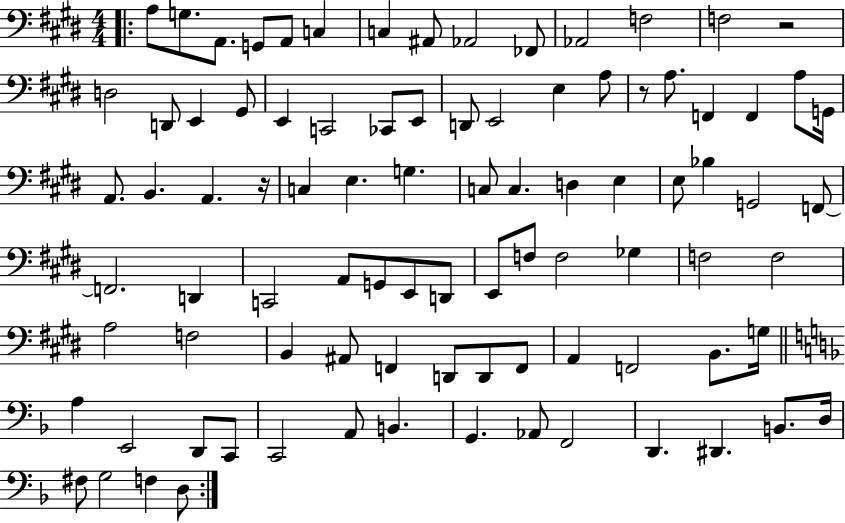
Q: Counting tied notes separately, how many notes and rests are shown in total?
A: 90